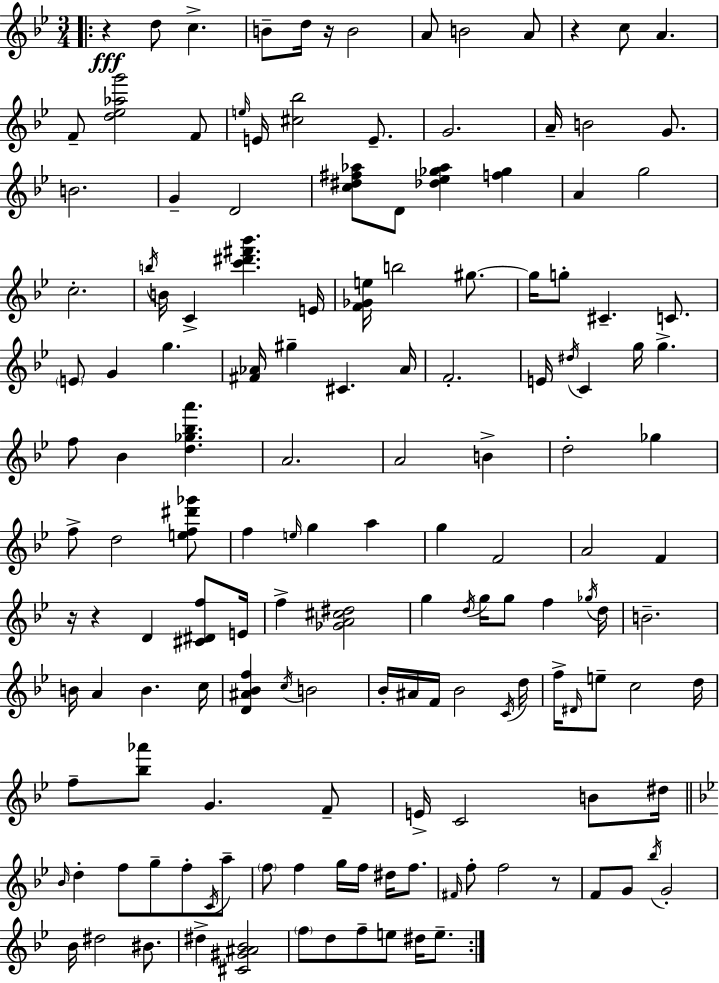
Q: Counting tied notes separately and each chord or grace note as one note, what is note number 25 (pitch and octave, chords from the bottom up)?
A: [C5,D#5,F#5,Ab5]